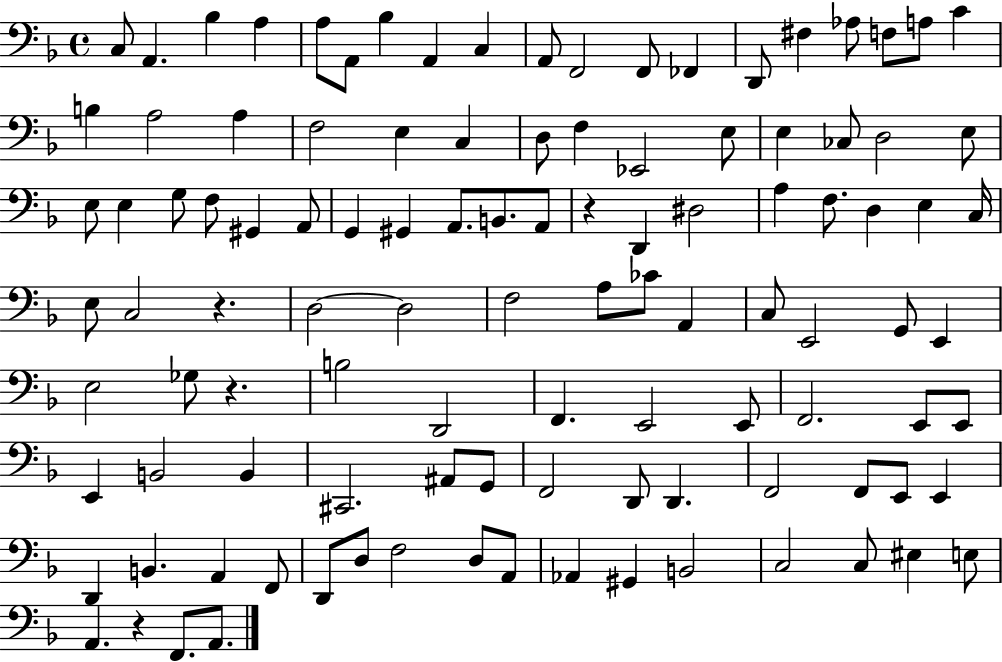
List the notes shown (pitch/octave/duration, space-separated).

C3/e A2/q. Bb3/q A3/q A3/e A2/e Bb3/q A2/q C3/q A2/e F2/h F2/e Fb2/q D2/e F#3/q Ab3/e F3/e A3/e C4/q B3/q A3/h A3/q F3/h E3/q C3/q D3/e F3/q Eb2/h E3/e E3/q Cb3/e D3/h E3/e E3/e E3/q G3/e F3/e G#2/q A2/e G2/q G#2/q A2/e. B2/e. A2/e R/q D2/q D#3/h A3/q F3/e. D3/q E3/q C3/s E3/e C3/h R/q. D3/h D3/h F3/h A3/e Cb4/e A2/q C3/e E2/h G2/e E2/q E3/h Gb3/e R/q. B3/h D2/h F2/q. E2/h E2/e F2/h. E2/e E2/e E2/q B2/h B2/q C#2/h. A#2/e G2/e F2/h D2/e D2/q. F2/h F2/e E2/e E2/q D2/q B2/q. A2/q F2/e D2/e D3/e F3/h D3/e A2/e Ab2/q G#2/q B2/h C3/h C3/e E#3/q E3/e A2/q. R/q F2/e. A2/e.